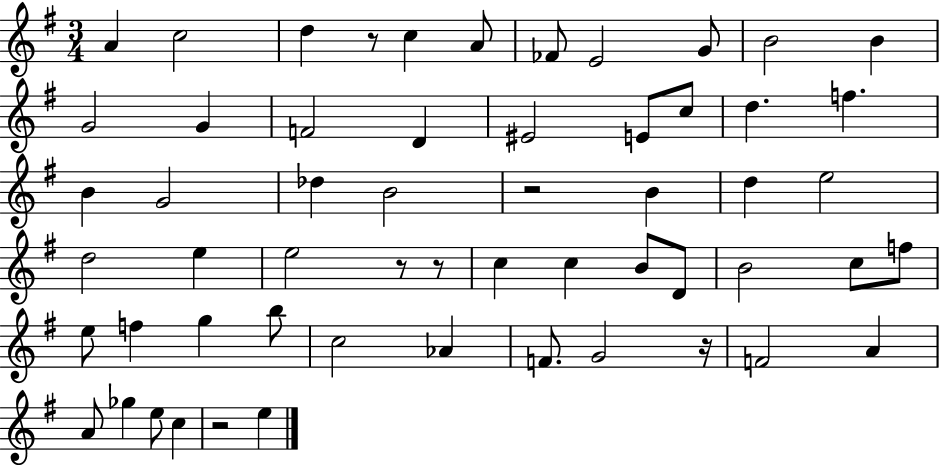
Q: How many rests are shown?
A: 6